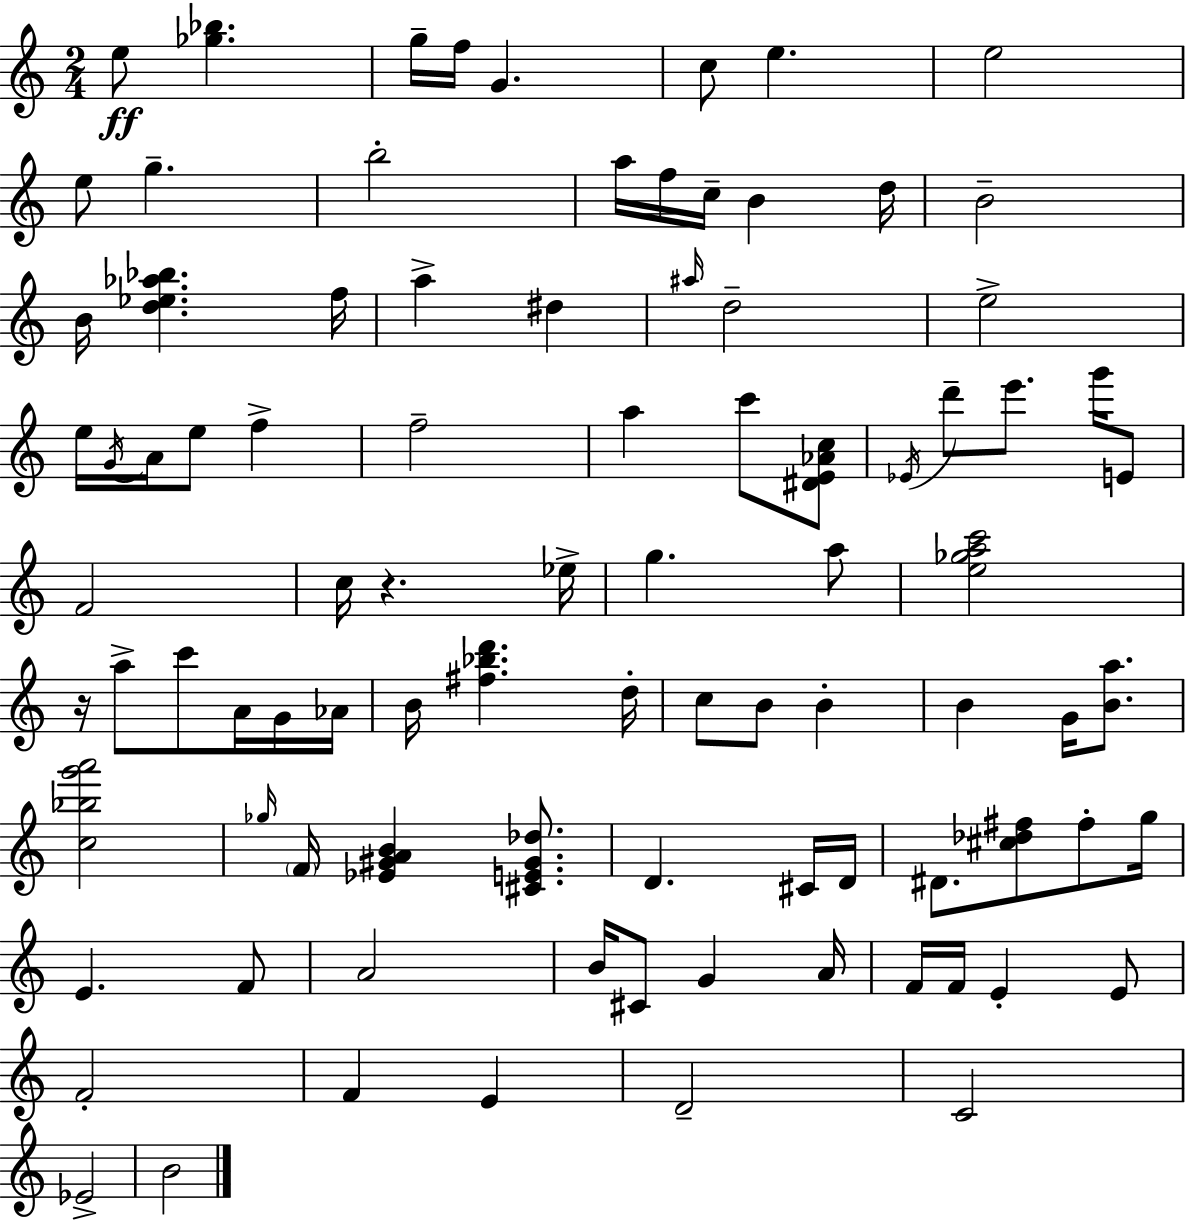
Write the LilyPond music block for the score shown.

{
  \clef treble
  \numericTimeSignature
  \time 2/4
  \key a \minor
  e''8\ff <ges'' bes''>4. | g''16-- f''16 g'4. | c''8 e''4. | e''2 | \break e''8 g''4.-- | b''2-. | a''16 f''16 c''16-- b'4 d''16 | b'2-- | \break b'16 <d'' ees'' aes'' bes''>4. f''16 | a''4-> dis''4 | \grace { ais''16 } d''2-- | e''2-> | \break e''16 \acciaccatura { g'16 } a'16 e''8 f''4-> | f''2-- | a''4 c'''8 <dis' e' aes' c''>8 | \acciaccatura { ees'16 } d'''8-- e'''8. g'''16 e'8 | \break f'2 | c''16 r4. ees''16-> | g''4. a''8 | <e'' ges'' a'' c'''>2 | \break r16 a''8-> c'''8 a'16 g'16 aes'16 | b'16 <fis'' bes'' d'''>4. d''16-. | c''8 b'8 b'4-. | b'4 g'16 <b' a''>8. | \break <c'' bes'' g''' a'''>2 | \grace { ges''16 } \parenthesize f'16 <ees' gis' a' b'>4 <cis' e' gis' des''>8. | d'4. cis'16 d'16 | dis'8. <cis'' des'' fis''>8 fis''8-. g''16 | \break e'4. f'8 | a'2 | b'16 cis'8 g'4 a'16 | f'16 f'16 e'4-. e'8 | \break f'2-. | f'4 e'4 | d'2-- | c'2 | \break ees'2-> | b'2 | \bar "|."
}